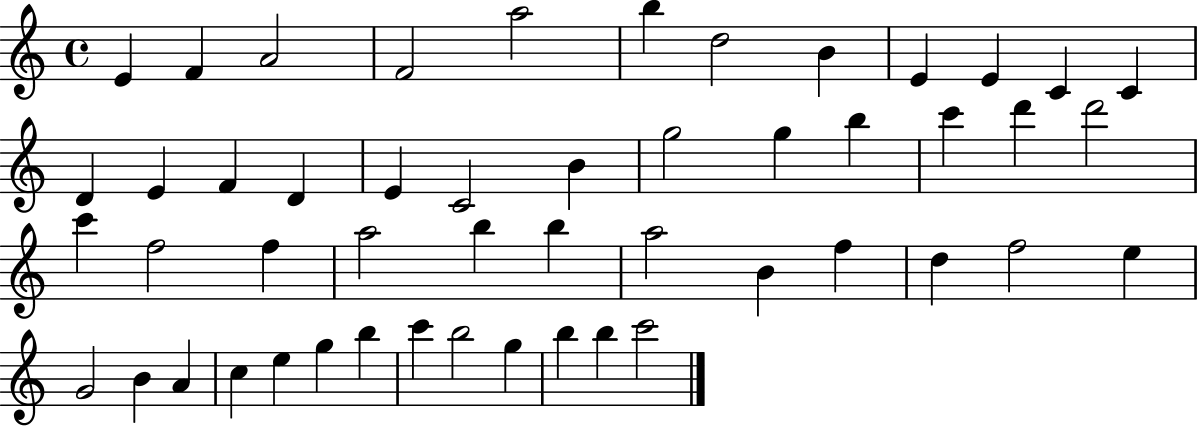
{
  \clef treble
  \time 4/4
  \defaultTimeSignature
  \key c \major
  e'4 f'4 a'2 | f'2 a''2 | b''4 d''2 b'4 | e'4 e'4 c'4 c'4 | \break d'4 e'4 f'4 d'4 | e'4 c'2 b'4 | g''2 g''4 b''4 | c'''4 d'''4 d'''2 | \break c'''4 f''2 f''4 | a''2 b''4 b''4 | a''2 b'4 f''4 | d''4 f''2 e''4 | \break g'2 b'4 a'4 | c''4 e''4 g''4 b''4 | c'''4 b''2 g''4 | b''4 b''4 c'''2 | \break \bar "|."
}